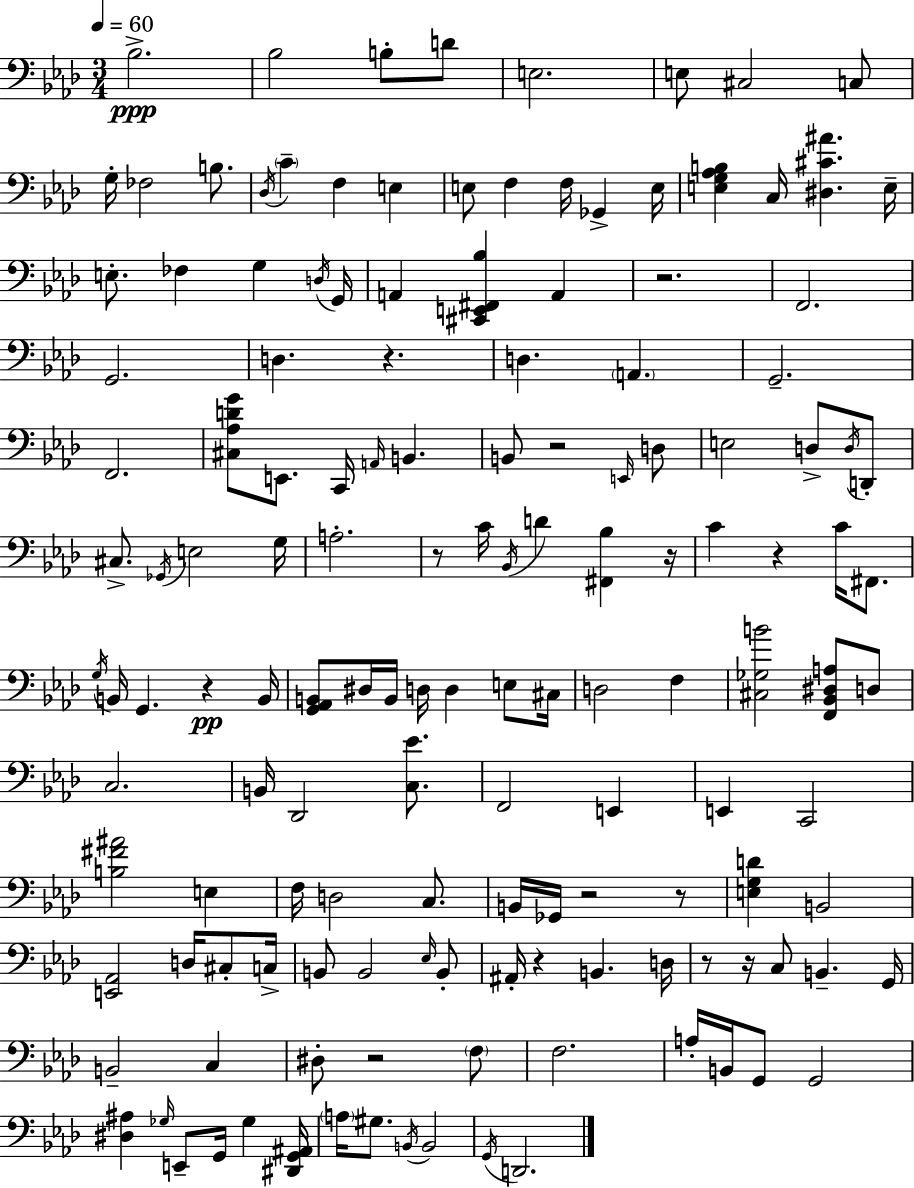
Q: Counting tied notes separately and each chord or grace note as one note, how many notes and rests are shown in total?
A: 144